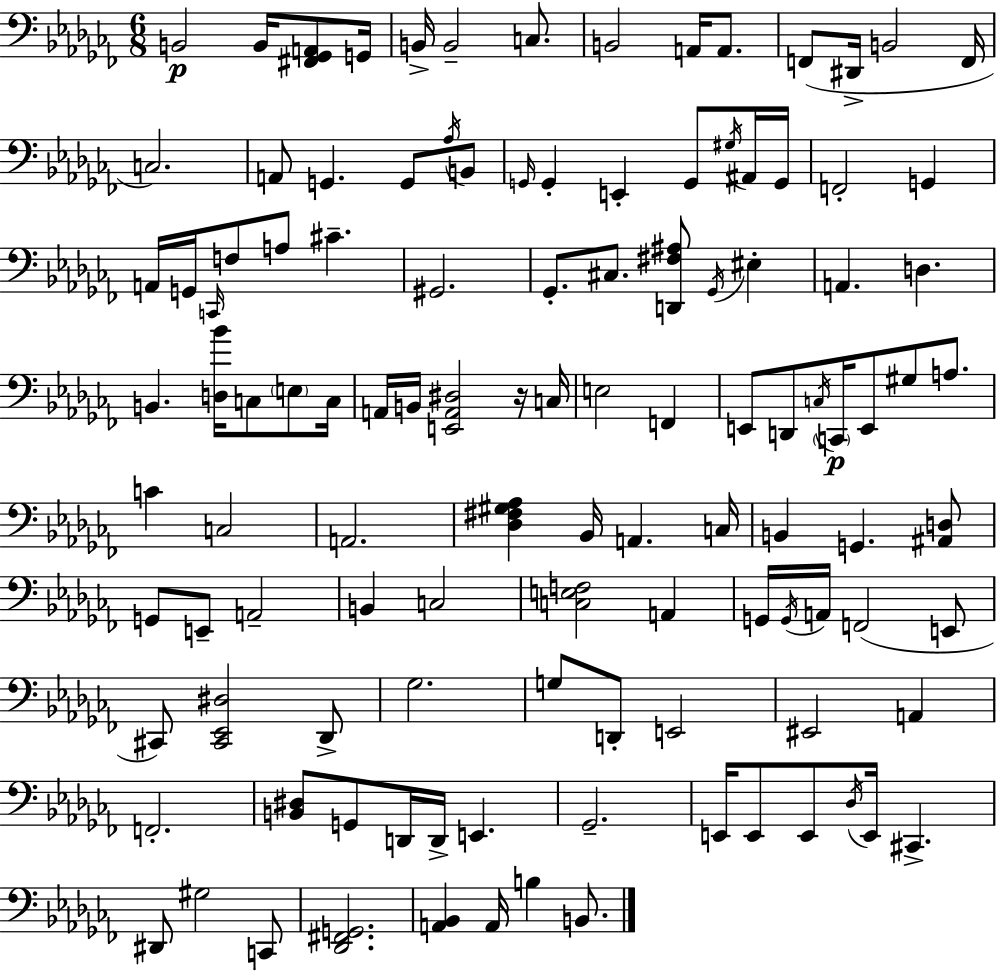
{
  \clef bass
  \numericTimeSignature
  \time 6/8
  \key aes \minor
  b,2\p b,16 <fis, ges, a,>8 g,16 | b,16-> b,2-- c8. | b,2 a,16 a,8. | f,8( dis,16-> b,2 f,16 | \break c2.) | a,8 g,4. g,8 \acciaccatura { aes16 } b,8 | \grace { g,16 } g,4-. e,4-. g,8 \acciaccatura { gis16 } ais,16 g,16 | f,2-. g,4 | \break a,16 g,16 \grace { c,16 } f8 a8 cis'4.-- | gis,2. | ges,8.-. cis8. <d, fis ais>8 \acciaccatura { ges,16 } eis4-. | a,4. d4. | \break b,4. <d bes'>16 c8 \parenthesize e8 c16 | a,16 b,16 <e, a, dis>2 r16 c16 | e2 f,4 | e,8 d,8 \acciaccatura { c16 }\p \parenthesize c,16 e,8 gis8 a8. | \break c'4 c2 | a,2. | <des fis gis aes>4 bes,16 a,4. c16 | b,4 g,4. <ais, d>8 | \break g,8 e,8-- a,2-- | b,4 c2 | <c e f>2 a,4 | g,16 \acciaccatura { g,16 } a,16 f,2( e,8 | \break cis,8) <cis, ees, dis>2 des,8-> | ges2. | g8 d,8-. e,2 | eis,2 a,4 | \break f,2.-. | <b, dis>8 g,8 d,16 d,16-> e,4. | ges,2.-- | e,16 e,8 e,8 \acciaccatura { des16 } e,16 cis,4.-> | \break dis,8 gis2 c,8 | <des, fis, g,>2. | <a, bes,>4 a,16 b4 b,8. | \bar "|."
}